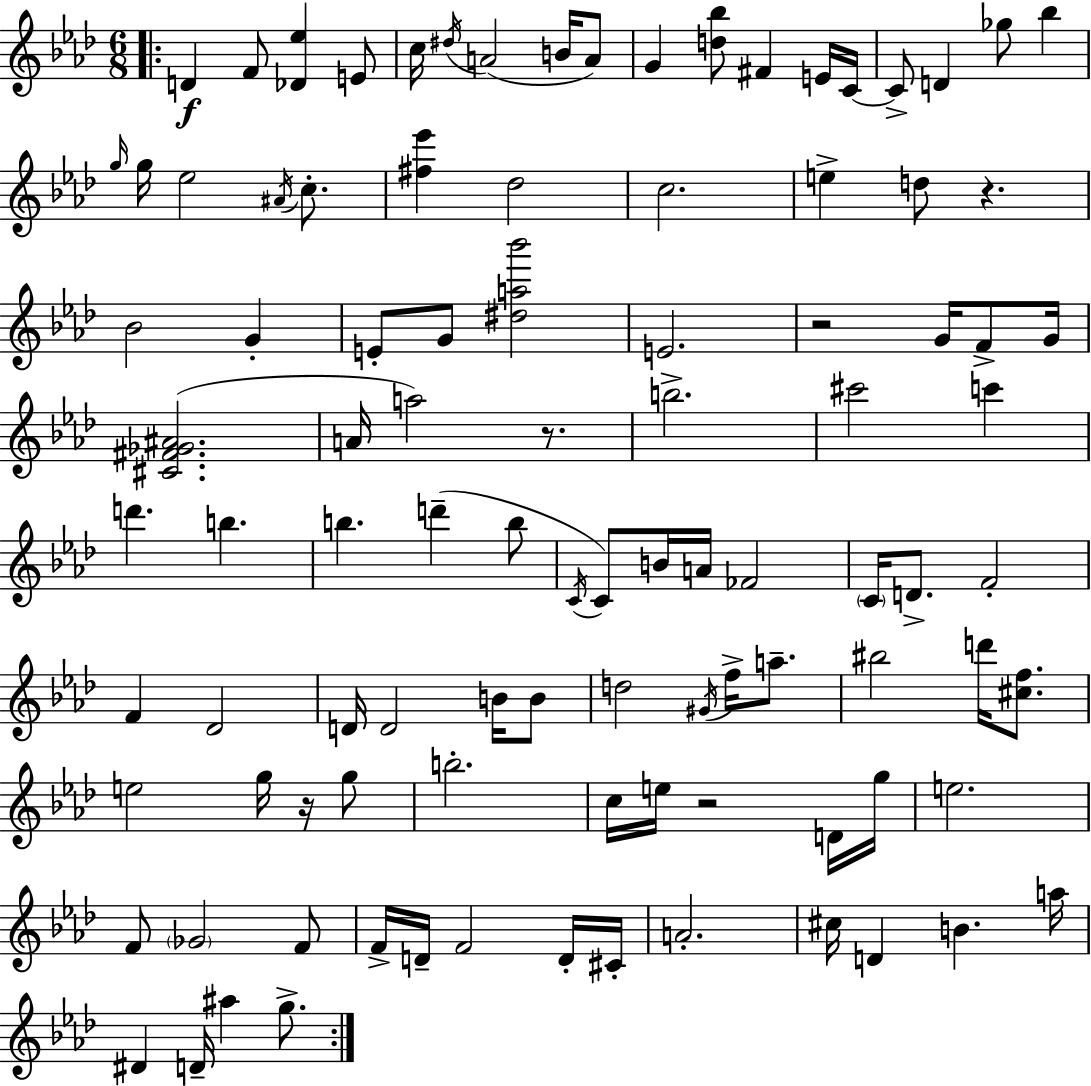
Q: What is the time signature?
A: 6/8